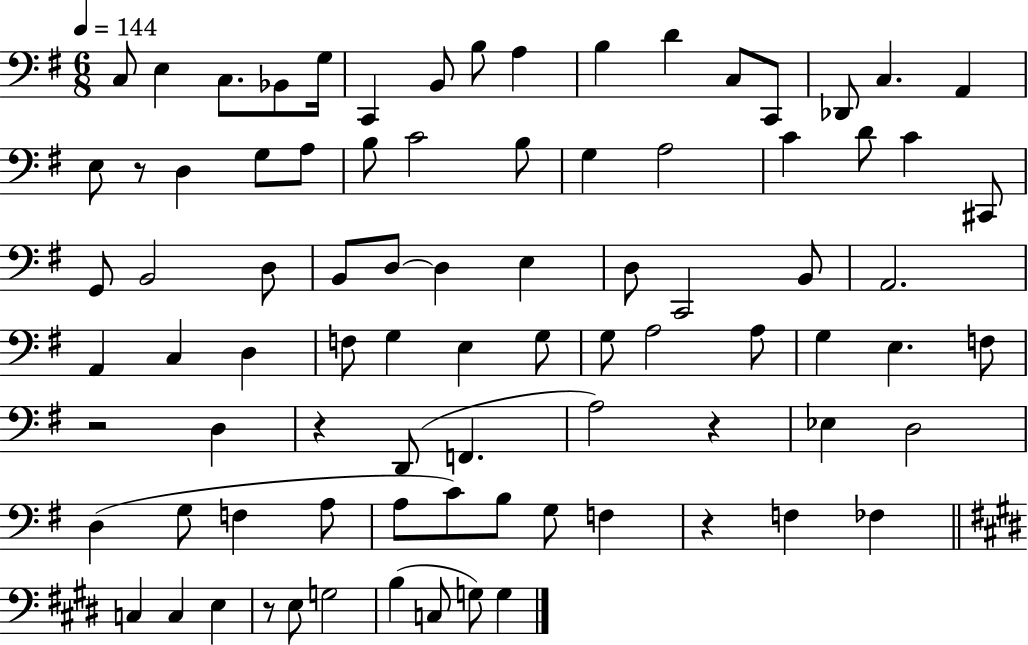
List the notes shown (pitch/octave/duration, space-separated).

C3/e E3/q C3/e. Bb2/e G3/s C2/q B2/e B3/e A3/q B3/q D4/q C3/e C2/e Db2/e C3/q. A2/q E3/e R/e D3/q G3/e A3/e B3/e C4/h B3/e G3/q A3/h C4/q D4/e C4/q C#2/e G2/e B2/h D3/e B2/e D3/e D3/q E3/q D3/e C2/h B2/e A2/h. A2/q C3/q D3/q F3/e G3/q E3/q G3/e G3/e A3/h A3/e G3/q E3/q. F3/e R/h D3/q R/q D2/e F2/q. A3/h R/q Eb3/q D3/h D3/q G3/e F3/q A3/e A3/e C4/e B3/e G3/e F3/q R/q F3/q Fb3/q C3/q C3/q E3/q R/e E3/e G3/h B3/q C3/e G3/e G3/q